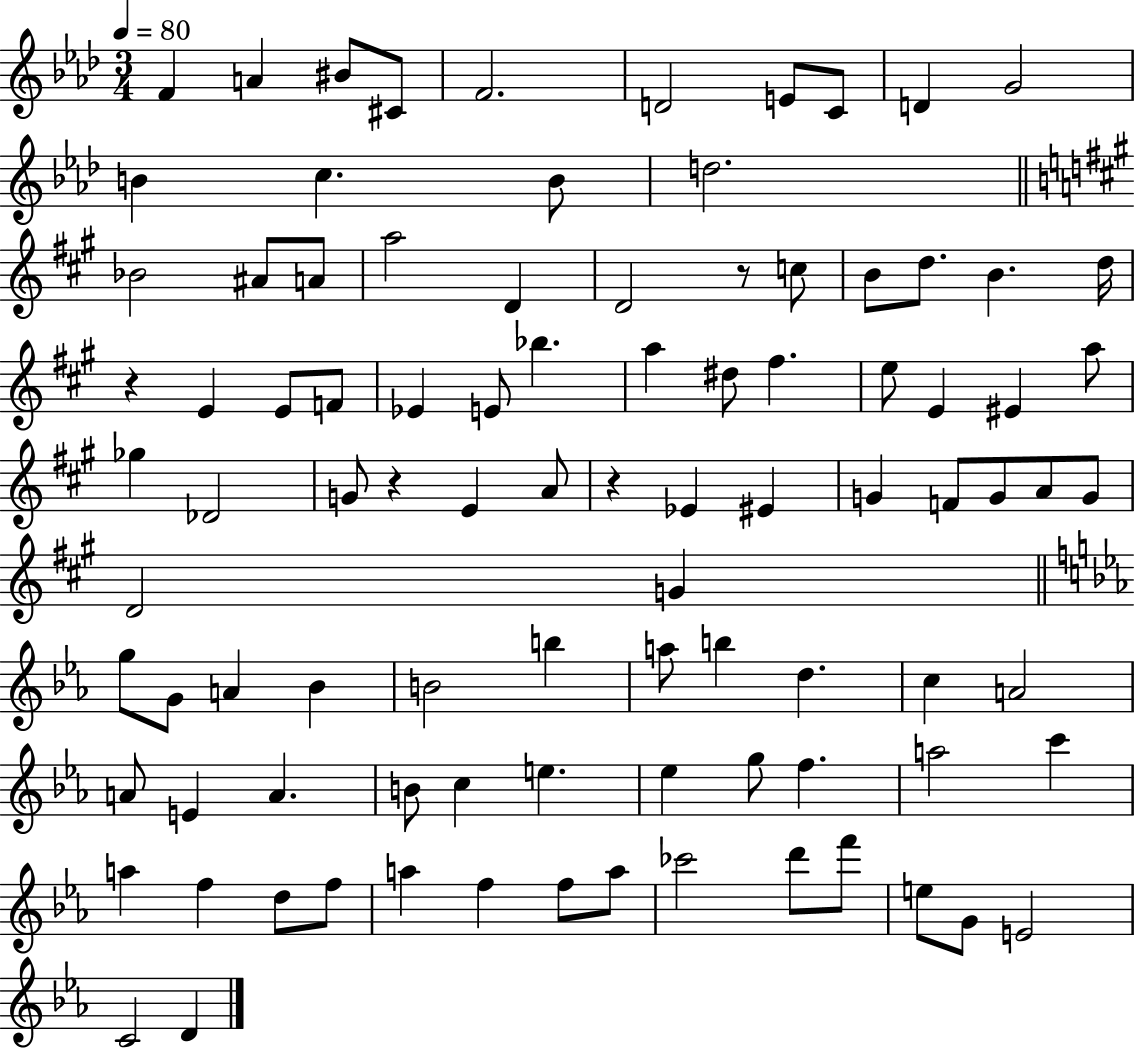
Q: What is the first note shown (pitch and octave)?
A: F4